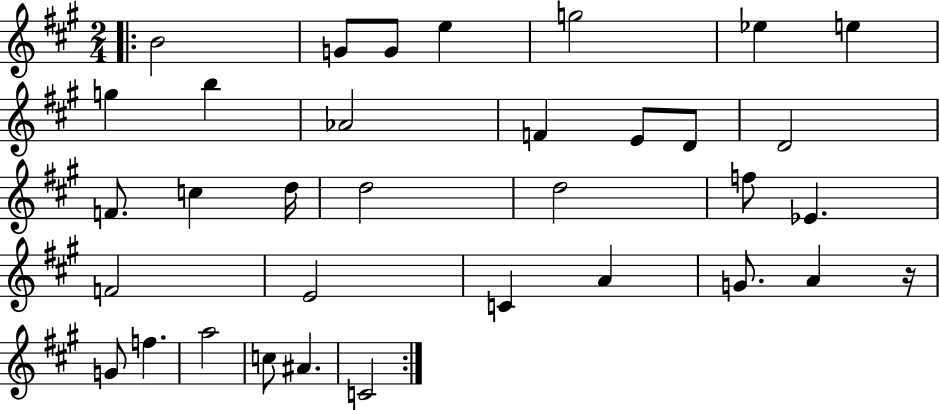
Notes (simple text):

B4/h G4/e G4/e E5/q G5/h Eb5/q E5/q G5/q B5/q Ab4/h F4/q E4/e D4/e D4/h F4/e. C5/q D5/s D5/h D5/h F5/e Eb4/q. F4/h E4/h C4/q A4/q G4/e. A4/q R/s G4/e F5/q. A5/h C5/e A#4/q. C4/h